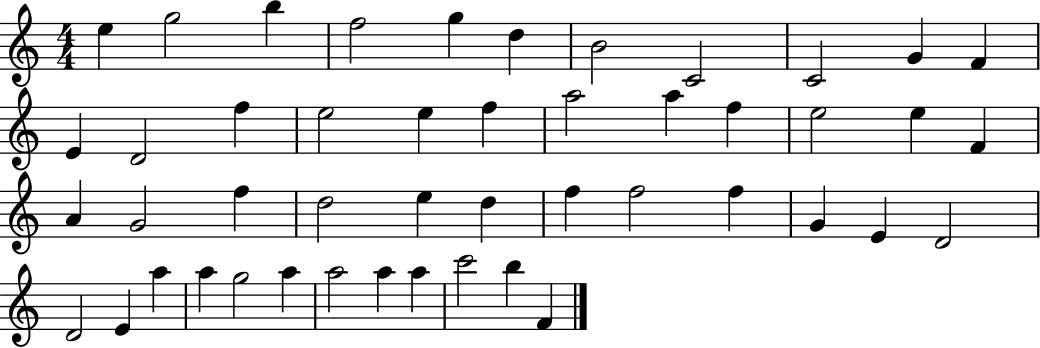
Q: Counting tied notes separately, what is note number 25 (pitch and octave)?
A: G4